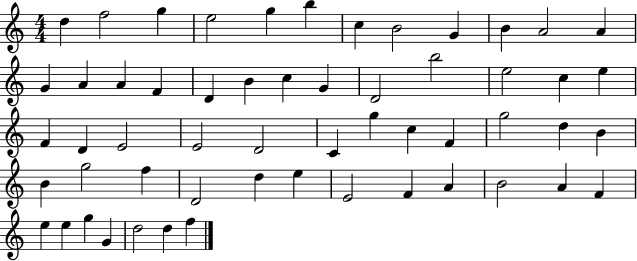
{
  \clef treble
  \numericTimeSignature
  \time 4/4
  \key c \major
  d''4 f''2 g''4 | e''2 g''4 b''4 | c''4 b'2 g'4 | b'4 a'2 a'4 | \break g'4 a'4 a'4 f'4 | d'4 b'4 c''4 g'4 | d'2 b''2 | e''2 c''4 e''4 | \break f'4 d'4 e'2 | e'2 d'2 | c'4 g''4 c''4 f'4 | g''2 d''4 b'4 | \break b'4 g''2 f''4 | d'2 d''4 e''4 | e'2 f'4 a'4 | b'2 a'4 f'4 | \break e''4 e''4 g''4 g'4 | d''2 d''4 f''4 | \bar "|."
}